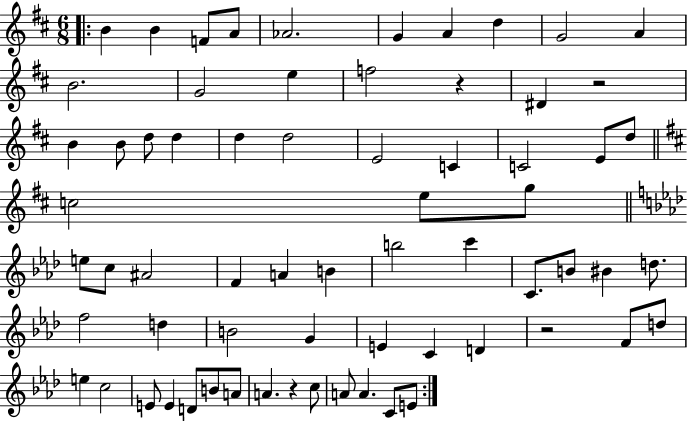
B4/q B4/q F4/e A4/e Ab4/h. G4/q A4/q D5/q G4/h A4/q B4/h. G4/h E5/q F5/h R/q D#4/q R/h B4/q B4/e D5/e D5/q D5/q D5/h E4/h C4/q C4/h E4/e D5/e C5/h E5/e G5/e E5/e C5/e A#4/h F4/q A4/q B4/q B5/h C6/q C4/e. B4/e B#4/q D5/e. F5/h D5/q B4/h G4/q E4/q C4/q D4/q R/h F4/e D5/e E5/q C5/h E4/e E4/q D4/e B4/e A4/e A4/q. R/q C5/e A4/e A4/q. C4/e E4/e